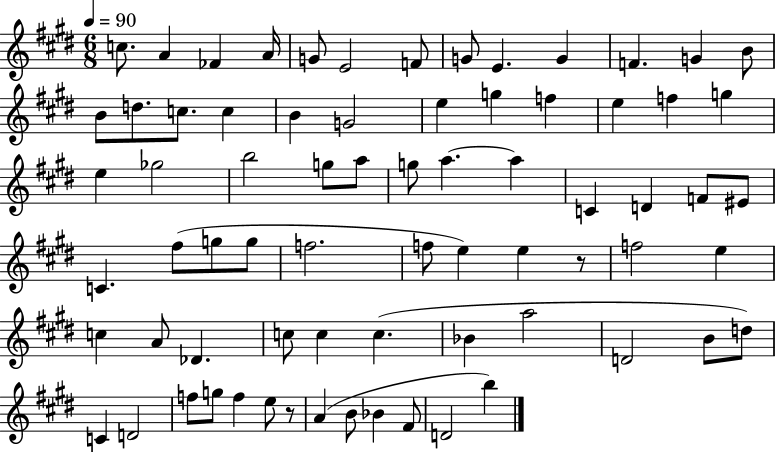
X:1
T:
M:6/8
L:1/8
Q:1/4=90
K:E
=c3/2 A2 _F2 A/2 | =G E4 =F | =G E3 =G2 | =F3 =G2 B |
B =d3/2 =c3/2 =c2 | B2 =G4 | e2 =g2 =f2 | e2 =f2 =g2 |
e2 _g4 | b4 =g a | =g a3- a2 | =C2 =D2 =F ^E |
=C3 (f =g =g | =f6 | =f e2) e2 z | =f4 e2 |
=c2 A _D3 | =c =c2 (=c3 | _B2 a4 | =D4 B =d) |
=C2 =D4 | =f =g =f2 e z | (A2 B _B2 F | =D4 b2) |]